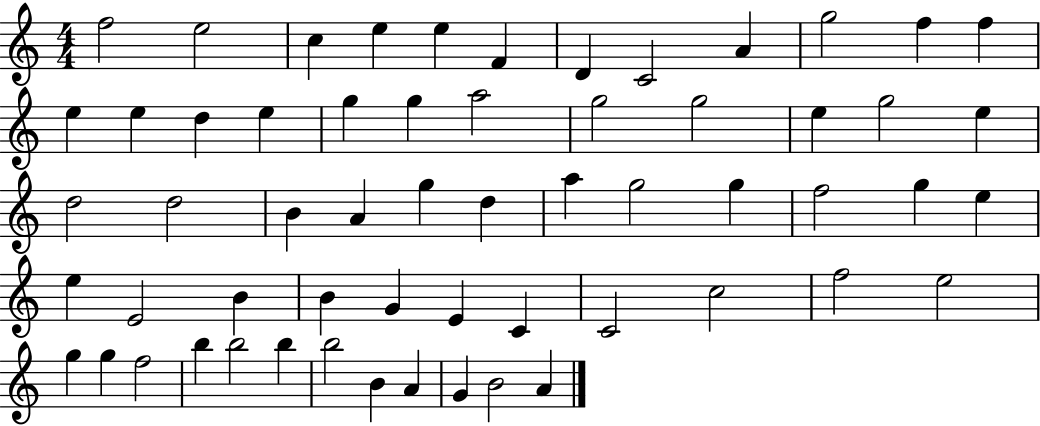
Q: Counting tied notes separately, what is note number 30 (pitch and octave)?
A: D5